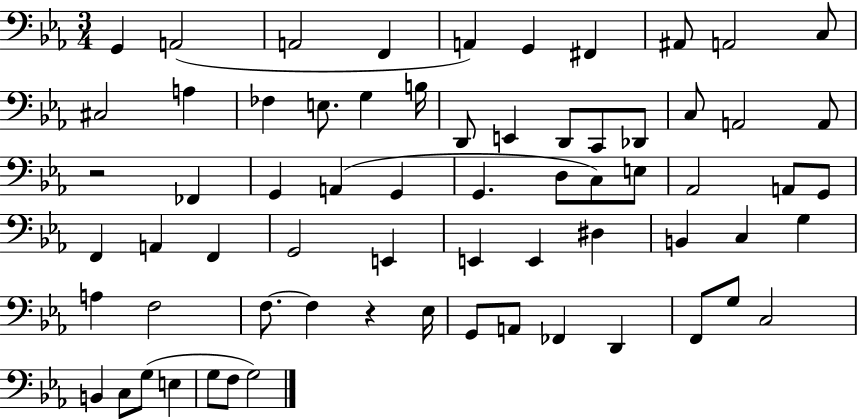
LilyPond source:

{
  \clef bass
  \numericTimeSignature
  \time 3/4
  \key ees \major
  g,4 a,2( | a,2 f,4 | a,4) g,4 fis,4 | ais,8 a,2 c8 | \break cis2 a4 | fes4 e8. g4 b16 | d,8 e,4 d,8 c,8 des,8 | c8 a,2 a,8 | \break r2 fes,4 | g,4 a,4( g,4 | g,4. d8 c8) e8 | aes,2 a,8 g,8 | \break f,4 a,4 f,4 | g,2 e,4 | e,4 e,4 dis4 | b,4 c4 g4 | \break a4 f2 | f8.~ f4 r4 ees16 | g,8 a,8 fes,4 d,4 | f,8 g8 c2 | \break b,4 c8 g8( e4 | g8 f8 g2) | \bar "|."
}